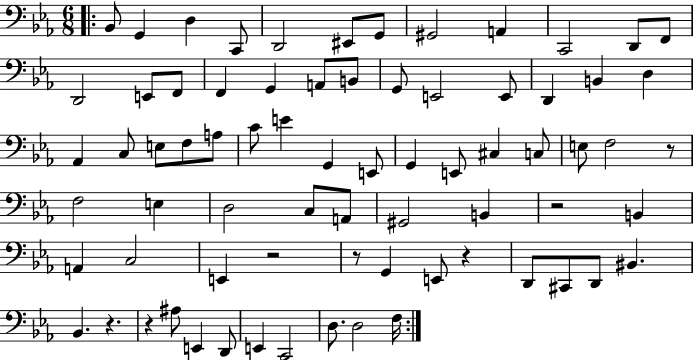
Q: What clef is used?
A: bass